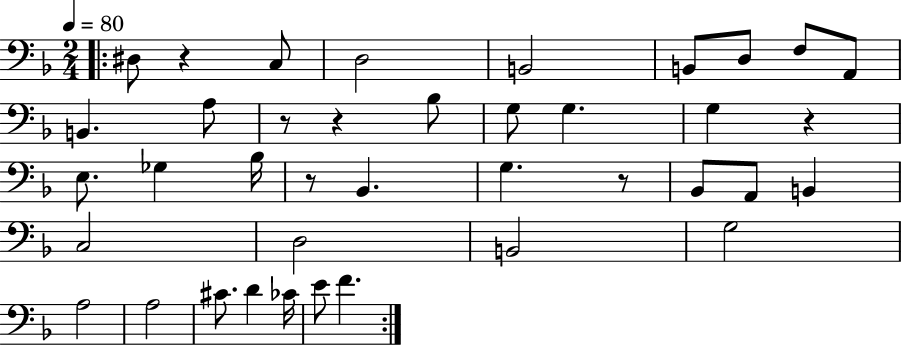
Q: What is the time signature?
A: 2/4